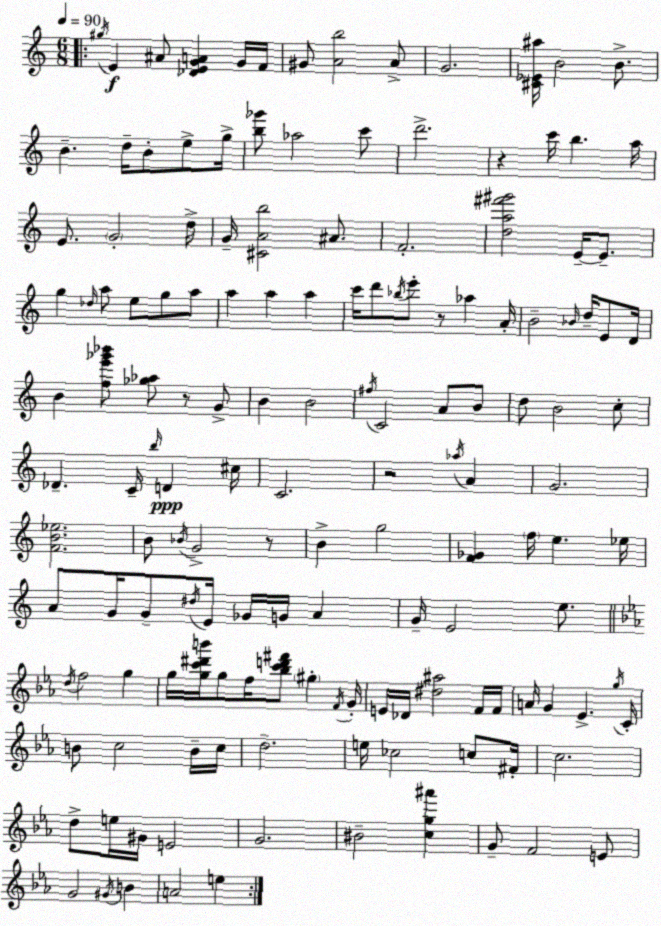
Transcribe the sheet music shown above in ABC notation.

X:1
T:
M:6/8
L:1/8
Q:1/4=90
K:C
|: {/^g/2} !f!E2 ^A [_DE=G=A]2 =G/2 F/2 | ^G [Ab]4 !accent!A | G6 | [^C_E^a]/2 B4 !accent!B3/2 |
!tenuto!B3 !tenuto!d/2 .B !accent!e !accent!g/2 | [b_g'] _a4 c' | !accent!d'6 | z2 c'/2 b3 a/2 |
E3/2 .G4 !accent!d/2 | !tenuto!G/2 [^CAb]4 ^A3/2 | .F6 | [da^f'^g']4 !tenuto!E/2- !tenuto!E3/2 |
g2 {_d/2} a e g a | a2 a2 a2 | c'/2 d' {/_b/2} .e' z _a2 .=A/2 | !tenuto!B4 {_B/2} !tenuto!d/2 E D/2 |
B2 [fe'_g'_b'] [_g_a] z !accent!=G | B2 B4 | {/^f/2} C4 A B | d B4 .c |
!tenuto!_D3 !tenuto!C/2 {b/2} !ppp!=D2 ^c/2 | C6 | z4 {/_a/2} =A2 | G6 |
[FB_e]6 | B {/_B/2} !accent!G4 z | !accent!B2 g4 | [F_G]2 f/2 e3 _e/2 |
A G/2 !tenuto!G {/^d/2} E/2 _G/2 =G/2 A2 | !tenuto!G/2 E4 e3/2 ||
K:Eb
{/d/2} f4 g2 | g/2 [gc'^d'=b']/2 g f/2 [_bc'=d'^f'] .^g2 {/=F/2} .=G/2 | =E/2 _D/2 [^d^a]4 F/2 F/2 | =A/2 G2 !accent!E3 {/g/2} .C/2 |
=B c4 !tenuto!=B/2 c/2 | !tenuto!d6 | =e/2 _c4 =c .^F/2 | c6 |
!accent!d =e/2 ^G/2 =E4 | G6 | !tenuto!^B4 [cg^a']2 | !tenuto!G F4 =E |
G4 {/^G/2} =B2 | =A4 =e2 :|